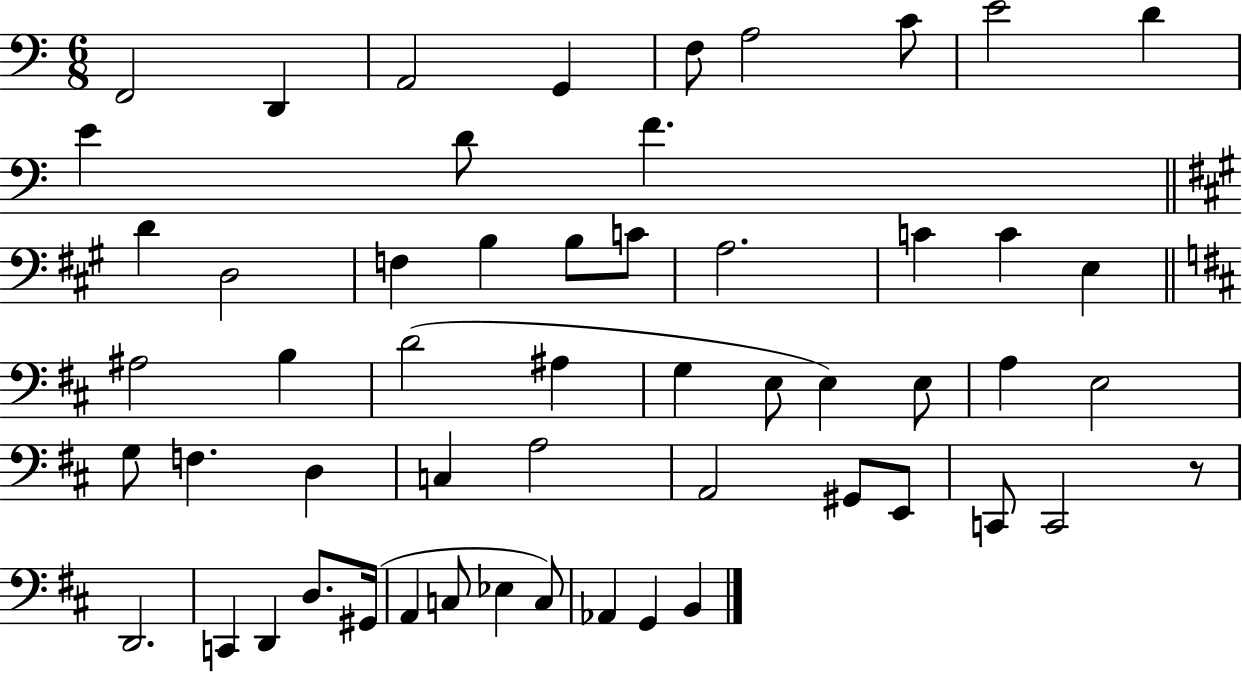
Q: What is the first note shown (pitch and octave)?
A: F2